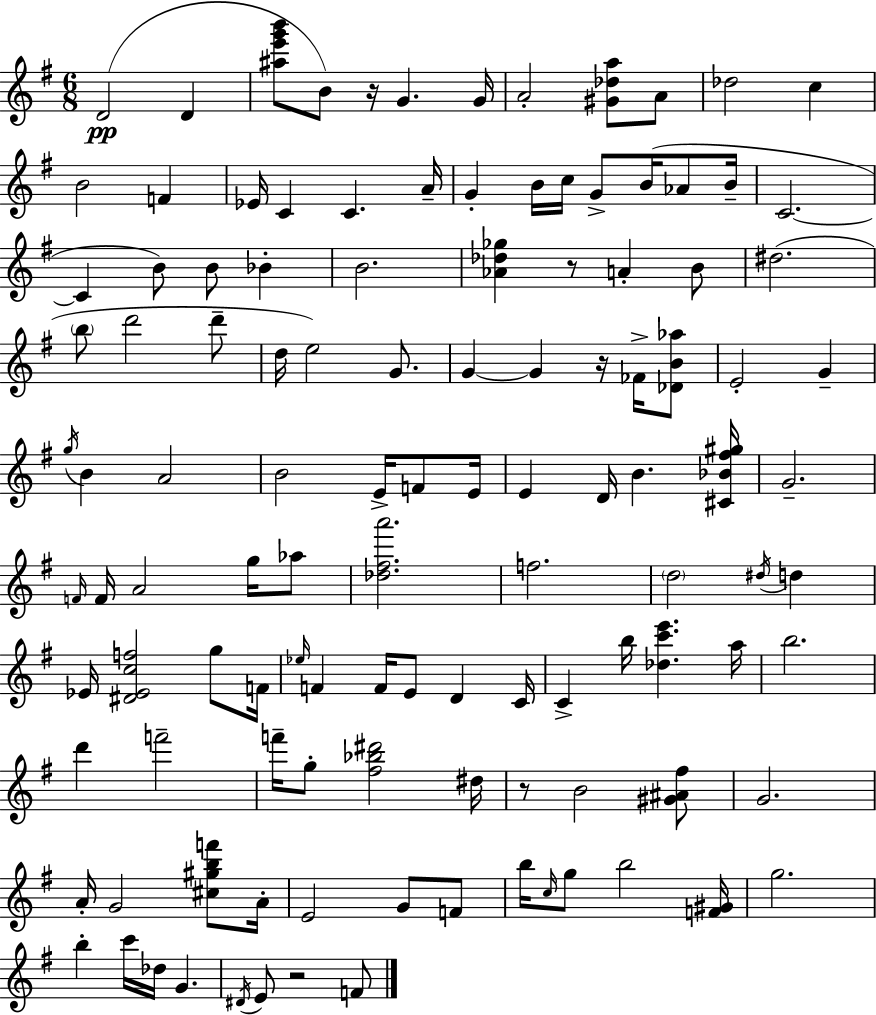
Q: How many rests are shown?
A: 5